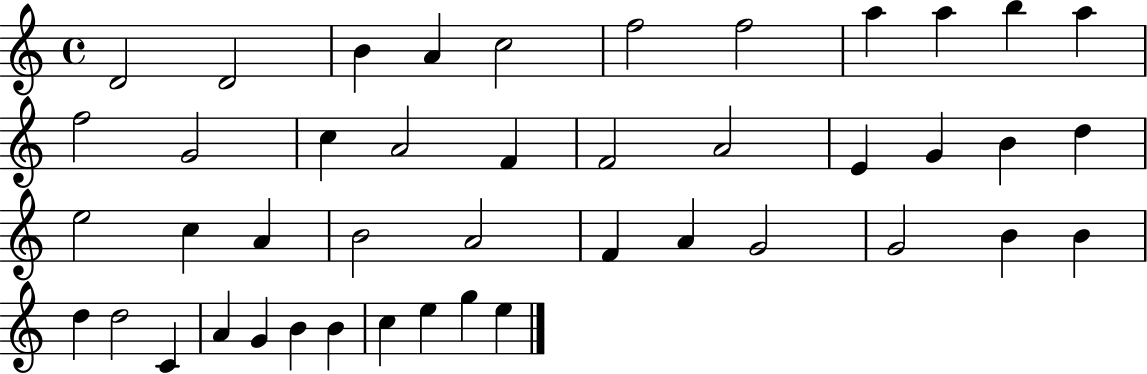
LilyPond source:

{
  \clef treble
  \time 4/4
  \defaultTimeSignature
  \key c \major
  d'2 d'2 | b'4 a'4 c''2 | f''2 f''2 | a''4 a''4 b''4 a''4 | \break f''2 g'2 | c''4 a'2 f'4 | f'2 a'2 | e'4 g'4 b'4 d''4 | \break e''2 c''4 a'4 | b'2 a'2 | f'4 a'4 g'2 | g'2 b'4 b'4 | \break d''4 d''2 c'4 | a'4 g'4 b'4 b'4 | c''4 e''4 g''4 e''4 | \bar "|."
}